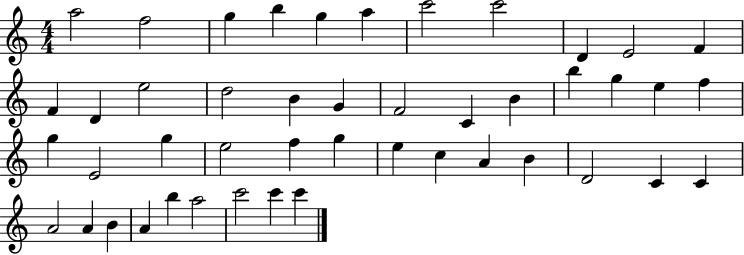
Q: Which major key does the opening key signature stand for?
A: C major